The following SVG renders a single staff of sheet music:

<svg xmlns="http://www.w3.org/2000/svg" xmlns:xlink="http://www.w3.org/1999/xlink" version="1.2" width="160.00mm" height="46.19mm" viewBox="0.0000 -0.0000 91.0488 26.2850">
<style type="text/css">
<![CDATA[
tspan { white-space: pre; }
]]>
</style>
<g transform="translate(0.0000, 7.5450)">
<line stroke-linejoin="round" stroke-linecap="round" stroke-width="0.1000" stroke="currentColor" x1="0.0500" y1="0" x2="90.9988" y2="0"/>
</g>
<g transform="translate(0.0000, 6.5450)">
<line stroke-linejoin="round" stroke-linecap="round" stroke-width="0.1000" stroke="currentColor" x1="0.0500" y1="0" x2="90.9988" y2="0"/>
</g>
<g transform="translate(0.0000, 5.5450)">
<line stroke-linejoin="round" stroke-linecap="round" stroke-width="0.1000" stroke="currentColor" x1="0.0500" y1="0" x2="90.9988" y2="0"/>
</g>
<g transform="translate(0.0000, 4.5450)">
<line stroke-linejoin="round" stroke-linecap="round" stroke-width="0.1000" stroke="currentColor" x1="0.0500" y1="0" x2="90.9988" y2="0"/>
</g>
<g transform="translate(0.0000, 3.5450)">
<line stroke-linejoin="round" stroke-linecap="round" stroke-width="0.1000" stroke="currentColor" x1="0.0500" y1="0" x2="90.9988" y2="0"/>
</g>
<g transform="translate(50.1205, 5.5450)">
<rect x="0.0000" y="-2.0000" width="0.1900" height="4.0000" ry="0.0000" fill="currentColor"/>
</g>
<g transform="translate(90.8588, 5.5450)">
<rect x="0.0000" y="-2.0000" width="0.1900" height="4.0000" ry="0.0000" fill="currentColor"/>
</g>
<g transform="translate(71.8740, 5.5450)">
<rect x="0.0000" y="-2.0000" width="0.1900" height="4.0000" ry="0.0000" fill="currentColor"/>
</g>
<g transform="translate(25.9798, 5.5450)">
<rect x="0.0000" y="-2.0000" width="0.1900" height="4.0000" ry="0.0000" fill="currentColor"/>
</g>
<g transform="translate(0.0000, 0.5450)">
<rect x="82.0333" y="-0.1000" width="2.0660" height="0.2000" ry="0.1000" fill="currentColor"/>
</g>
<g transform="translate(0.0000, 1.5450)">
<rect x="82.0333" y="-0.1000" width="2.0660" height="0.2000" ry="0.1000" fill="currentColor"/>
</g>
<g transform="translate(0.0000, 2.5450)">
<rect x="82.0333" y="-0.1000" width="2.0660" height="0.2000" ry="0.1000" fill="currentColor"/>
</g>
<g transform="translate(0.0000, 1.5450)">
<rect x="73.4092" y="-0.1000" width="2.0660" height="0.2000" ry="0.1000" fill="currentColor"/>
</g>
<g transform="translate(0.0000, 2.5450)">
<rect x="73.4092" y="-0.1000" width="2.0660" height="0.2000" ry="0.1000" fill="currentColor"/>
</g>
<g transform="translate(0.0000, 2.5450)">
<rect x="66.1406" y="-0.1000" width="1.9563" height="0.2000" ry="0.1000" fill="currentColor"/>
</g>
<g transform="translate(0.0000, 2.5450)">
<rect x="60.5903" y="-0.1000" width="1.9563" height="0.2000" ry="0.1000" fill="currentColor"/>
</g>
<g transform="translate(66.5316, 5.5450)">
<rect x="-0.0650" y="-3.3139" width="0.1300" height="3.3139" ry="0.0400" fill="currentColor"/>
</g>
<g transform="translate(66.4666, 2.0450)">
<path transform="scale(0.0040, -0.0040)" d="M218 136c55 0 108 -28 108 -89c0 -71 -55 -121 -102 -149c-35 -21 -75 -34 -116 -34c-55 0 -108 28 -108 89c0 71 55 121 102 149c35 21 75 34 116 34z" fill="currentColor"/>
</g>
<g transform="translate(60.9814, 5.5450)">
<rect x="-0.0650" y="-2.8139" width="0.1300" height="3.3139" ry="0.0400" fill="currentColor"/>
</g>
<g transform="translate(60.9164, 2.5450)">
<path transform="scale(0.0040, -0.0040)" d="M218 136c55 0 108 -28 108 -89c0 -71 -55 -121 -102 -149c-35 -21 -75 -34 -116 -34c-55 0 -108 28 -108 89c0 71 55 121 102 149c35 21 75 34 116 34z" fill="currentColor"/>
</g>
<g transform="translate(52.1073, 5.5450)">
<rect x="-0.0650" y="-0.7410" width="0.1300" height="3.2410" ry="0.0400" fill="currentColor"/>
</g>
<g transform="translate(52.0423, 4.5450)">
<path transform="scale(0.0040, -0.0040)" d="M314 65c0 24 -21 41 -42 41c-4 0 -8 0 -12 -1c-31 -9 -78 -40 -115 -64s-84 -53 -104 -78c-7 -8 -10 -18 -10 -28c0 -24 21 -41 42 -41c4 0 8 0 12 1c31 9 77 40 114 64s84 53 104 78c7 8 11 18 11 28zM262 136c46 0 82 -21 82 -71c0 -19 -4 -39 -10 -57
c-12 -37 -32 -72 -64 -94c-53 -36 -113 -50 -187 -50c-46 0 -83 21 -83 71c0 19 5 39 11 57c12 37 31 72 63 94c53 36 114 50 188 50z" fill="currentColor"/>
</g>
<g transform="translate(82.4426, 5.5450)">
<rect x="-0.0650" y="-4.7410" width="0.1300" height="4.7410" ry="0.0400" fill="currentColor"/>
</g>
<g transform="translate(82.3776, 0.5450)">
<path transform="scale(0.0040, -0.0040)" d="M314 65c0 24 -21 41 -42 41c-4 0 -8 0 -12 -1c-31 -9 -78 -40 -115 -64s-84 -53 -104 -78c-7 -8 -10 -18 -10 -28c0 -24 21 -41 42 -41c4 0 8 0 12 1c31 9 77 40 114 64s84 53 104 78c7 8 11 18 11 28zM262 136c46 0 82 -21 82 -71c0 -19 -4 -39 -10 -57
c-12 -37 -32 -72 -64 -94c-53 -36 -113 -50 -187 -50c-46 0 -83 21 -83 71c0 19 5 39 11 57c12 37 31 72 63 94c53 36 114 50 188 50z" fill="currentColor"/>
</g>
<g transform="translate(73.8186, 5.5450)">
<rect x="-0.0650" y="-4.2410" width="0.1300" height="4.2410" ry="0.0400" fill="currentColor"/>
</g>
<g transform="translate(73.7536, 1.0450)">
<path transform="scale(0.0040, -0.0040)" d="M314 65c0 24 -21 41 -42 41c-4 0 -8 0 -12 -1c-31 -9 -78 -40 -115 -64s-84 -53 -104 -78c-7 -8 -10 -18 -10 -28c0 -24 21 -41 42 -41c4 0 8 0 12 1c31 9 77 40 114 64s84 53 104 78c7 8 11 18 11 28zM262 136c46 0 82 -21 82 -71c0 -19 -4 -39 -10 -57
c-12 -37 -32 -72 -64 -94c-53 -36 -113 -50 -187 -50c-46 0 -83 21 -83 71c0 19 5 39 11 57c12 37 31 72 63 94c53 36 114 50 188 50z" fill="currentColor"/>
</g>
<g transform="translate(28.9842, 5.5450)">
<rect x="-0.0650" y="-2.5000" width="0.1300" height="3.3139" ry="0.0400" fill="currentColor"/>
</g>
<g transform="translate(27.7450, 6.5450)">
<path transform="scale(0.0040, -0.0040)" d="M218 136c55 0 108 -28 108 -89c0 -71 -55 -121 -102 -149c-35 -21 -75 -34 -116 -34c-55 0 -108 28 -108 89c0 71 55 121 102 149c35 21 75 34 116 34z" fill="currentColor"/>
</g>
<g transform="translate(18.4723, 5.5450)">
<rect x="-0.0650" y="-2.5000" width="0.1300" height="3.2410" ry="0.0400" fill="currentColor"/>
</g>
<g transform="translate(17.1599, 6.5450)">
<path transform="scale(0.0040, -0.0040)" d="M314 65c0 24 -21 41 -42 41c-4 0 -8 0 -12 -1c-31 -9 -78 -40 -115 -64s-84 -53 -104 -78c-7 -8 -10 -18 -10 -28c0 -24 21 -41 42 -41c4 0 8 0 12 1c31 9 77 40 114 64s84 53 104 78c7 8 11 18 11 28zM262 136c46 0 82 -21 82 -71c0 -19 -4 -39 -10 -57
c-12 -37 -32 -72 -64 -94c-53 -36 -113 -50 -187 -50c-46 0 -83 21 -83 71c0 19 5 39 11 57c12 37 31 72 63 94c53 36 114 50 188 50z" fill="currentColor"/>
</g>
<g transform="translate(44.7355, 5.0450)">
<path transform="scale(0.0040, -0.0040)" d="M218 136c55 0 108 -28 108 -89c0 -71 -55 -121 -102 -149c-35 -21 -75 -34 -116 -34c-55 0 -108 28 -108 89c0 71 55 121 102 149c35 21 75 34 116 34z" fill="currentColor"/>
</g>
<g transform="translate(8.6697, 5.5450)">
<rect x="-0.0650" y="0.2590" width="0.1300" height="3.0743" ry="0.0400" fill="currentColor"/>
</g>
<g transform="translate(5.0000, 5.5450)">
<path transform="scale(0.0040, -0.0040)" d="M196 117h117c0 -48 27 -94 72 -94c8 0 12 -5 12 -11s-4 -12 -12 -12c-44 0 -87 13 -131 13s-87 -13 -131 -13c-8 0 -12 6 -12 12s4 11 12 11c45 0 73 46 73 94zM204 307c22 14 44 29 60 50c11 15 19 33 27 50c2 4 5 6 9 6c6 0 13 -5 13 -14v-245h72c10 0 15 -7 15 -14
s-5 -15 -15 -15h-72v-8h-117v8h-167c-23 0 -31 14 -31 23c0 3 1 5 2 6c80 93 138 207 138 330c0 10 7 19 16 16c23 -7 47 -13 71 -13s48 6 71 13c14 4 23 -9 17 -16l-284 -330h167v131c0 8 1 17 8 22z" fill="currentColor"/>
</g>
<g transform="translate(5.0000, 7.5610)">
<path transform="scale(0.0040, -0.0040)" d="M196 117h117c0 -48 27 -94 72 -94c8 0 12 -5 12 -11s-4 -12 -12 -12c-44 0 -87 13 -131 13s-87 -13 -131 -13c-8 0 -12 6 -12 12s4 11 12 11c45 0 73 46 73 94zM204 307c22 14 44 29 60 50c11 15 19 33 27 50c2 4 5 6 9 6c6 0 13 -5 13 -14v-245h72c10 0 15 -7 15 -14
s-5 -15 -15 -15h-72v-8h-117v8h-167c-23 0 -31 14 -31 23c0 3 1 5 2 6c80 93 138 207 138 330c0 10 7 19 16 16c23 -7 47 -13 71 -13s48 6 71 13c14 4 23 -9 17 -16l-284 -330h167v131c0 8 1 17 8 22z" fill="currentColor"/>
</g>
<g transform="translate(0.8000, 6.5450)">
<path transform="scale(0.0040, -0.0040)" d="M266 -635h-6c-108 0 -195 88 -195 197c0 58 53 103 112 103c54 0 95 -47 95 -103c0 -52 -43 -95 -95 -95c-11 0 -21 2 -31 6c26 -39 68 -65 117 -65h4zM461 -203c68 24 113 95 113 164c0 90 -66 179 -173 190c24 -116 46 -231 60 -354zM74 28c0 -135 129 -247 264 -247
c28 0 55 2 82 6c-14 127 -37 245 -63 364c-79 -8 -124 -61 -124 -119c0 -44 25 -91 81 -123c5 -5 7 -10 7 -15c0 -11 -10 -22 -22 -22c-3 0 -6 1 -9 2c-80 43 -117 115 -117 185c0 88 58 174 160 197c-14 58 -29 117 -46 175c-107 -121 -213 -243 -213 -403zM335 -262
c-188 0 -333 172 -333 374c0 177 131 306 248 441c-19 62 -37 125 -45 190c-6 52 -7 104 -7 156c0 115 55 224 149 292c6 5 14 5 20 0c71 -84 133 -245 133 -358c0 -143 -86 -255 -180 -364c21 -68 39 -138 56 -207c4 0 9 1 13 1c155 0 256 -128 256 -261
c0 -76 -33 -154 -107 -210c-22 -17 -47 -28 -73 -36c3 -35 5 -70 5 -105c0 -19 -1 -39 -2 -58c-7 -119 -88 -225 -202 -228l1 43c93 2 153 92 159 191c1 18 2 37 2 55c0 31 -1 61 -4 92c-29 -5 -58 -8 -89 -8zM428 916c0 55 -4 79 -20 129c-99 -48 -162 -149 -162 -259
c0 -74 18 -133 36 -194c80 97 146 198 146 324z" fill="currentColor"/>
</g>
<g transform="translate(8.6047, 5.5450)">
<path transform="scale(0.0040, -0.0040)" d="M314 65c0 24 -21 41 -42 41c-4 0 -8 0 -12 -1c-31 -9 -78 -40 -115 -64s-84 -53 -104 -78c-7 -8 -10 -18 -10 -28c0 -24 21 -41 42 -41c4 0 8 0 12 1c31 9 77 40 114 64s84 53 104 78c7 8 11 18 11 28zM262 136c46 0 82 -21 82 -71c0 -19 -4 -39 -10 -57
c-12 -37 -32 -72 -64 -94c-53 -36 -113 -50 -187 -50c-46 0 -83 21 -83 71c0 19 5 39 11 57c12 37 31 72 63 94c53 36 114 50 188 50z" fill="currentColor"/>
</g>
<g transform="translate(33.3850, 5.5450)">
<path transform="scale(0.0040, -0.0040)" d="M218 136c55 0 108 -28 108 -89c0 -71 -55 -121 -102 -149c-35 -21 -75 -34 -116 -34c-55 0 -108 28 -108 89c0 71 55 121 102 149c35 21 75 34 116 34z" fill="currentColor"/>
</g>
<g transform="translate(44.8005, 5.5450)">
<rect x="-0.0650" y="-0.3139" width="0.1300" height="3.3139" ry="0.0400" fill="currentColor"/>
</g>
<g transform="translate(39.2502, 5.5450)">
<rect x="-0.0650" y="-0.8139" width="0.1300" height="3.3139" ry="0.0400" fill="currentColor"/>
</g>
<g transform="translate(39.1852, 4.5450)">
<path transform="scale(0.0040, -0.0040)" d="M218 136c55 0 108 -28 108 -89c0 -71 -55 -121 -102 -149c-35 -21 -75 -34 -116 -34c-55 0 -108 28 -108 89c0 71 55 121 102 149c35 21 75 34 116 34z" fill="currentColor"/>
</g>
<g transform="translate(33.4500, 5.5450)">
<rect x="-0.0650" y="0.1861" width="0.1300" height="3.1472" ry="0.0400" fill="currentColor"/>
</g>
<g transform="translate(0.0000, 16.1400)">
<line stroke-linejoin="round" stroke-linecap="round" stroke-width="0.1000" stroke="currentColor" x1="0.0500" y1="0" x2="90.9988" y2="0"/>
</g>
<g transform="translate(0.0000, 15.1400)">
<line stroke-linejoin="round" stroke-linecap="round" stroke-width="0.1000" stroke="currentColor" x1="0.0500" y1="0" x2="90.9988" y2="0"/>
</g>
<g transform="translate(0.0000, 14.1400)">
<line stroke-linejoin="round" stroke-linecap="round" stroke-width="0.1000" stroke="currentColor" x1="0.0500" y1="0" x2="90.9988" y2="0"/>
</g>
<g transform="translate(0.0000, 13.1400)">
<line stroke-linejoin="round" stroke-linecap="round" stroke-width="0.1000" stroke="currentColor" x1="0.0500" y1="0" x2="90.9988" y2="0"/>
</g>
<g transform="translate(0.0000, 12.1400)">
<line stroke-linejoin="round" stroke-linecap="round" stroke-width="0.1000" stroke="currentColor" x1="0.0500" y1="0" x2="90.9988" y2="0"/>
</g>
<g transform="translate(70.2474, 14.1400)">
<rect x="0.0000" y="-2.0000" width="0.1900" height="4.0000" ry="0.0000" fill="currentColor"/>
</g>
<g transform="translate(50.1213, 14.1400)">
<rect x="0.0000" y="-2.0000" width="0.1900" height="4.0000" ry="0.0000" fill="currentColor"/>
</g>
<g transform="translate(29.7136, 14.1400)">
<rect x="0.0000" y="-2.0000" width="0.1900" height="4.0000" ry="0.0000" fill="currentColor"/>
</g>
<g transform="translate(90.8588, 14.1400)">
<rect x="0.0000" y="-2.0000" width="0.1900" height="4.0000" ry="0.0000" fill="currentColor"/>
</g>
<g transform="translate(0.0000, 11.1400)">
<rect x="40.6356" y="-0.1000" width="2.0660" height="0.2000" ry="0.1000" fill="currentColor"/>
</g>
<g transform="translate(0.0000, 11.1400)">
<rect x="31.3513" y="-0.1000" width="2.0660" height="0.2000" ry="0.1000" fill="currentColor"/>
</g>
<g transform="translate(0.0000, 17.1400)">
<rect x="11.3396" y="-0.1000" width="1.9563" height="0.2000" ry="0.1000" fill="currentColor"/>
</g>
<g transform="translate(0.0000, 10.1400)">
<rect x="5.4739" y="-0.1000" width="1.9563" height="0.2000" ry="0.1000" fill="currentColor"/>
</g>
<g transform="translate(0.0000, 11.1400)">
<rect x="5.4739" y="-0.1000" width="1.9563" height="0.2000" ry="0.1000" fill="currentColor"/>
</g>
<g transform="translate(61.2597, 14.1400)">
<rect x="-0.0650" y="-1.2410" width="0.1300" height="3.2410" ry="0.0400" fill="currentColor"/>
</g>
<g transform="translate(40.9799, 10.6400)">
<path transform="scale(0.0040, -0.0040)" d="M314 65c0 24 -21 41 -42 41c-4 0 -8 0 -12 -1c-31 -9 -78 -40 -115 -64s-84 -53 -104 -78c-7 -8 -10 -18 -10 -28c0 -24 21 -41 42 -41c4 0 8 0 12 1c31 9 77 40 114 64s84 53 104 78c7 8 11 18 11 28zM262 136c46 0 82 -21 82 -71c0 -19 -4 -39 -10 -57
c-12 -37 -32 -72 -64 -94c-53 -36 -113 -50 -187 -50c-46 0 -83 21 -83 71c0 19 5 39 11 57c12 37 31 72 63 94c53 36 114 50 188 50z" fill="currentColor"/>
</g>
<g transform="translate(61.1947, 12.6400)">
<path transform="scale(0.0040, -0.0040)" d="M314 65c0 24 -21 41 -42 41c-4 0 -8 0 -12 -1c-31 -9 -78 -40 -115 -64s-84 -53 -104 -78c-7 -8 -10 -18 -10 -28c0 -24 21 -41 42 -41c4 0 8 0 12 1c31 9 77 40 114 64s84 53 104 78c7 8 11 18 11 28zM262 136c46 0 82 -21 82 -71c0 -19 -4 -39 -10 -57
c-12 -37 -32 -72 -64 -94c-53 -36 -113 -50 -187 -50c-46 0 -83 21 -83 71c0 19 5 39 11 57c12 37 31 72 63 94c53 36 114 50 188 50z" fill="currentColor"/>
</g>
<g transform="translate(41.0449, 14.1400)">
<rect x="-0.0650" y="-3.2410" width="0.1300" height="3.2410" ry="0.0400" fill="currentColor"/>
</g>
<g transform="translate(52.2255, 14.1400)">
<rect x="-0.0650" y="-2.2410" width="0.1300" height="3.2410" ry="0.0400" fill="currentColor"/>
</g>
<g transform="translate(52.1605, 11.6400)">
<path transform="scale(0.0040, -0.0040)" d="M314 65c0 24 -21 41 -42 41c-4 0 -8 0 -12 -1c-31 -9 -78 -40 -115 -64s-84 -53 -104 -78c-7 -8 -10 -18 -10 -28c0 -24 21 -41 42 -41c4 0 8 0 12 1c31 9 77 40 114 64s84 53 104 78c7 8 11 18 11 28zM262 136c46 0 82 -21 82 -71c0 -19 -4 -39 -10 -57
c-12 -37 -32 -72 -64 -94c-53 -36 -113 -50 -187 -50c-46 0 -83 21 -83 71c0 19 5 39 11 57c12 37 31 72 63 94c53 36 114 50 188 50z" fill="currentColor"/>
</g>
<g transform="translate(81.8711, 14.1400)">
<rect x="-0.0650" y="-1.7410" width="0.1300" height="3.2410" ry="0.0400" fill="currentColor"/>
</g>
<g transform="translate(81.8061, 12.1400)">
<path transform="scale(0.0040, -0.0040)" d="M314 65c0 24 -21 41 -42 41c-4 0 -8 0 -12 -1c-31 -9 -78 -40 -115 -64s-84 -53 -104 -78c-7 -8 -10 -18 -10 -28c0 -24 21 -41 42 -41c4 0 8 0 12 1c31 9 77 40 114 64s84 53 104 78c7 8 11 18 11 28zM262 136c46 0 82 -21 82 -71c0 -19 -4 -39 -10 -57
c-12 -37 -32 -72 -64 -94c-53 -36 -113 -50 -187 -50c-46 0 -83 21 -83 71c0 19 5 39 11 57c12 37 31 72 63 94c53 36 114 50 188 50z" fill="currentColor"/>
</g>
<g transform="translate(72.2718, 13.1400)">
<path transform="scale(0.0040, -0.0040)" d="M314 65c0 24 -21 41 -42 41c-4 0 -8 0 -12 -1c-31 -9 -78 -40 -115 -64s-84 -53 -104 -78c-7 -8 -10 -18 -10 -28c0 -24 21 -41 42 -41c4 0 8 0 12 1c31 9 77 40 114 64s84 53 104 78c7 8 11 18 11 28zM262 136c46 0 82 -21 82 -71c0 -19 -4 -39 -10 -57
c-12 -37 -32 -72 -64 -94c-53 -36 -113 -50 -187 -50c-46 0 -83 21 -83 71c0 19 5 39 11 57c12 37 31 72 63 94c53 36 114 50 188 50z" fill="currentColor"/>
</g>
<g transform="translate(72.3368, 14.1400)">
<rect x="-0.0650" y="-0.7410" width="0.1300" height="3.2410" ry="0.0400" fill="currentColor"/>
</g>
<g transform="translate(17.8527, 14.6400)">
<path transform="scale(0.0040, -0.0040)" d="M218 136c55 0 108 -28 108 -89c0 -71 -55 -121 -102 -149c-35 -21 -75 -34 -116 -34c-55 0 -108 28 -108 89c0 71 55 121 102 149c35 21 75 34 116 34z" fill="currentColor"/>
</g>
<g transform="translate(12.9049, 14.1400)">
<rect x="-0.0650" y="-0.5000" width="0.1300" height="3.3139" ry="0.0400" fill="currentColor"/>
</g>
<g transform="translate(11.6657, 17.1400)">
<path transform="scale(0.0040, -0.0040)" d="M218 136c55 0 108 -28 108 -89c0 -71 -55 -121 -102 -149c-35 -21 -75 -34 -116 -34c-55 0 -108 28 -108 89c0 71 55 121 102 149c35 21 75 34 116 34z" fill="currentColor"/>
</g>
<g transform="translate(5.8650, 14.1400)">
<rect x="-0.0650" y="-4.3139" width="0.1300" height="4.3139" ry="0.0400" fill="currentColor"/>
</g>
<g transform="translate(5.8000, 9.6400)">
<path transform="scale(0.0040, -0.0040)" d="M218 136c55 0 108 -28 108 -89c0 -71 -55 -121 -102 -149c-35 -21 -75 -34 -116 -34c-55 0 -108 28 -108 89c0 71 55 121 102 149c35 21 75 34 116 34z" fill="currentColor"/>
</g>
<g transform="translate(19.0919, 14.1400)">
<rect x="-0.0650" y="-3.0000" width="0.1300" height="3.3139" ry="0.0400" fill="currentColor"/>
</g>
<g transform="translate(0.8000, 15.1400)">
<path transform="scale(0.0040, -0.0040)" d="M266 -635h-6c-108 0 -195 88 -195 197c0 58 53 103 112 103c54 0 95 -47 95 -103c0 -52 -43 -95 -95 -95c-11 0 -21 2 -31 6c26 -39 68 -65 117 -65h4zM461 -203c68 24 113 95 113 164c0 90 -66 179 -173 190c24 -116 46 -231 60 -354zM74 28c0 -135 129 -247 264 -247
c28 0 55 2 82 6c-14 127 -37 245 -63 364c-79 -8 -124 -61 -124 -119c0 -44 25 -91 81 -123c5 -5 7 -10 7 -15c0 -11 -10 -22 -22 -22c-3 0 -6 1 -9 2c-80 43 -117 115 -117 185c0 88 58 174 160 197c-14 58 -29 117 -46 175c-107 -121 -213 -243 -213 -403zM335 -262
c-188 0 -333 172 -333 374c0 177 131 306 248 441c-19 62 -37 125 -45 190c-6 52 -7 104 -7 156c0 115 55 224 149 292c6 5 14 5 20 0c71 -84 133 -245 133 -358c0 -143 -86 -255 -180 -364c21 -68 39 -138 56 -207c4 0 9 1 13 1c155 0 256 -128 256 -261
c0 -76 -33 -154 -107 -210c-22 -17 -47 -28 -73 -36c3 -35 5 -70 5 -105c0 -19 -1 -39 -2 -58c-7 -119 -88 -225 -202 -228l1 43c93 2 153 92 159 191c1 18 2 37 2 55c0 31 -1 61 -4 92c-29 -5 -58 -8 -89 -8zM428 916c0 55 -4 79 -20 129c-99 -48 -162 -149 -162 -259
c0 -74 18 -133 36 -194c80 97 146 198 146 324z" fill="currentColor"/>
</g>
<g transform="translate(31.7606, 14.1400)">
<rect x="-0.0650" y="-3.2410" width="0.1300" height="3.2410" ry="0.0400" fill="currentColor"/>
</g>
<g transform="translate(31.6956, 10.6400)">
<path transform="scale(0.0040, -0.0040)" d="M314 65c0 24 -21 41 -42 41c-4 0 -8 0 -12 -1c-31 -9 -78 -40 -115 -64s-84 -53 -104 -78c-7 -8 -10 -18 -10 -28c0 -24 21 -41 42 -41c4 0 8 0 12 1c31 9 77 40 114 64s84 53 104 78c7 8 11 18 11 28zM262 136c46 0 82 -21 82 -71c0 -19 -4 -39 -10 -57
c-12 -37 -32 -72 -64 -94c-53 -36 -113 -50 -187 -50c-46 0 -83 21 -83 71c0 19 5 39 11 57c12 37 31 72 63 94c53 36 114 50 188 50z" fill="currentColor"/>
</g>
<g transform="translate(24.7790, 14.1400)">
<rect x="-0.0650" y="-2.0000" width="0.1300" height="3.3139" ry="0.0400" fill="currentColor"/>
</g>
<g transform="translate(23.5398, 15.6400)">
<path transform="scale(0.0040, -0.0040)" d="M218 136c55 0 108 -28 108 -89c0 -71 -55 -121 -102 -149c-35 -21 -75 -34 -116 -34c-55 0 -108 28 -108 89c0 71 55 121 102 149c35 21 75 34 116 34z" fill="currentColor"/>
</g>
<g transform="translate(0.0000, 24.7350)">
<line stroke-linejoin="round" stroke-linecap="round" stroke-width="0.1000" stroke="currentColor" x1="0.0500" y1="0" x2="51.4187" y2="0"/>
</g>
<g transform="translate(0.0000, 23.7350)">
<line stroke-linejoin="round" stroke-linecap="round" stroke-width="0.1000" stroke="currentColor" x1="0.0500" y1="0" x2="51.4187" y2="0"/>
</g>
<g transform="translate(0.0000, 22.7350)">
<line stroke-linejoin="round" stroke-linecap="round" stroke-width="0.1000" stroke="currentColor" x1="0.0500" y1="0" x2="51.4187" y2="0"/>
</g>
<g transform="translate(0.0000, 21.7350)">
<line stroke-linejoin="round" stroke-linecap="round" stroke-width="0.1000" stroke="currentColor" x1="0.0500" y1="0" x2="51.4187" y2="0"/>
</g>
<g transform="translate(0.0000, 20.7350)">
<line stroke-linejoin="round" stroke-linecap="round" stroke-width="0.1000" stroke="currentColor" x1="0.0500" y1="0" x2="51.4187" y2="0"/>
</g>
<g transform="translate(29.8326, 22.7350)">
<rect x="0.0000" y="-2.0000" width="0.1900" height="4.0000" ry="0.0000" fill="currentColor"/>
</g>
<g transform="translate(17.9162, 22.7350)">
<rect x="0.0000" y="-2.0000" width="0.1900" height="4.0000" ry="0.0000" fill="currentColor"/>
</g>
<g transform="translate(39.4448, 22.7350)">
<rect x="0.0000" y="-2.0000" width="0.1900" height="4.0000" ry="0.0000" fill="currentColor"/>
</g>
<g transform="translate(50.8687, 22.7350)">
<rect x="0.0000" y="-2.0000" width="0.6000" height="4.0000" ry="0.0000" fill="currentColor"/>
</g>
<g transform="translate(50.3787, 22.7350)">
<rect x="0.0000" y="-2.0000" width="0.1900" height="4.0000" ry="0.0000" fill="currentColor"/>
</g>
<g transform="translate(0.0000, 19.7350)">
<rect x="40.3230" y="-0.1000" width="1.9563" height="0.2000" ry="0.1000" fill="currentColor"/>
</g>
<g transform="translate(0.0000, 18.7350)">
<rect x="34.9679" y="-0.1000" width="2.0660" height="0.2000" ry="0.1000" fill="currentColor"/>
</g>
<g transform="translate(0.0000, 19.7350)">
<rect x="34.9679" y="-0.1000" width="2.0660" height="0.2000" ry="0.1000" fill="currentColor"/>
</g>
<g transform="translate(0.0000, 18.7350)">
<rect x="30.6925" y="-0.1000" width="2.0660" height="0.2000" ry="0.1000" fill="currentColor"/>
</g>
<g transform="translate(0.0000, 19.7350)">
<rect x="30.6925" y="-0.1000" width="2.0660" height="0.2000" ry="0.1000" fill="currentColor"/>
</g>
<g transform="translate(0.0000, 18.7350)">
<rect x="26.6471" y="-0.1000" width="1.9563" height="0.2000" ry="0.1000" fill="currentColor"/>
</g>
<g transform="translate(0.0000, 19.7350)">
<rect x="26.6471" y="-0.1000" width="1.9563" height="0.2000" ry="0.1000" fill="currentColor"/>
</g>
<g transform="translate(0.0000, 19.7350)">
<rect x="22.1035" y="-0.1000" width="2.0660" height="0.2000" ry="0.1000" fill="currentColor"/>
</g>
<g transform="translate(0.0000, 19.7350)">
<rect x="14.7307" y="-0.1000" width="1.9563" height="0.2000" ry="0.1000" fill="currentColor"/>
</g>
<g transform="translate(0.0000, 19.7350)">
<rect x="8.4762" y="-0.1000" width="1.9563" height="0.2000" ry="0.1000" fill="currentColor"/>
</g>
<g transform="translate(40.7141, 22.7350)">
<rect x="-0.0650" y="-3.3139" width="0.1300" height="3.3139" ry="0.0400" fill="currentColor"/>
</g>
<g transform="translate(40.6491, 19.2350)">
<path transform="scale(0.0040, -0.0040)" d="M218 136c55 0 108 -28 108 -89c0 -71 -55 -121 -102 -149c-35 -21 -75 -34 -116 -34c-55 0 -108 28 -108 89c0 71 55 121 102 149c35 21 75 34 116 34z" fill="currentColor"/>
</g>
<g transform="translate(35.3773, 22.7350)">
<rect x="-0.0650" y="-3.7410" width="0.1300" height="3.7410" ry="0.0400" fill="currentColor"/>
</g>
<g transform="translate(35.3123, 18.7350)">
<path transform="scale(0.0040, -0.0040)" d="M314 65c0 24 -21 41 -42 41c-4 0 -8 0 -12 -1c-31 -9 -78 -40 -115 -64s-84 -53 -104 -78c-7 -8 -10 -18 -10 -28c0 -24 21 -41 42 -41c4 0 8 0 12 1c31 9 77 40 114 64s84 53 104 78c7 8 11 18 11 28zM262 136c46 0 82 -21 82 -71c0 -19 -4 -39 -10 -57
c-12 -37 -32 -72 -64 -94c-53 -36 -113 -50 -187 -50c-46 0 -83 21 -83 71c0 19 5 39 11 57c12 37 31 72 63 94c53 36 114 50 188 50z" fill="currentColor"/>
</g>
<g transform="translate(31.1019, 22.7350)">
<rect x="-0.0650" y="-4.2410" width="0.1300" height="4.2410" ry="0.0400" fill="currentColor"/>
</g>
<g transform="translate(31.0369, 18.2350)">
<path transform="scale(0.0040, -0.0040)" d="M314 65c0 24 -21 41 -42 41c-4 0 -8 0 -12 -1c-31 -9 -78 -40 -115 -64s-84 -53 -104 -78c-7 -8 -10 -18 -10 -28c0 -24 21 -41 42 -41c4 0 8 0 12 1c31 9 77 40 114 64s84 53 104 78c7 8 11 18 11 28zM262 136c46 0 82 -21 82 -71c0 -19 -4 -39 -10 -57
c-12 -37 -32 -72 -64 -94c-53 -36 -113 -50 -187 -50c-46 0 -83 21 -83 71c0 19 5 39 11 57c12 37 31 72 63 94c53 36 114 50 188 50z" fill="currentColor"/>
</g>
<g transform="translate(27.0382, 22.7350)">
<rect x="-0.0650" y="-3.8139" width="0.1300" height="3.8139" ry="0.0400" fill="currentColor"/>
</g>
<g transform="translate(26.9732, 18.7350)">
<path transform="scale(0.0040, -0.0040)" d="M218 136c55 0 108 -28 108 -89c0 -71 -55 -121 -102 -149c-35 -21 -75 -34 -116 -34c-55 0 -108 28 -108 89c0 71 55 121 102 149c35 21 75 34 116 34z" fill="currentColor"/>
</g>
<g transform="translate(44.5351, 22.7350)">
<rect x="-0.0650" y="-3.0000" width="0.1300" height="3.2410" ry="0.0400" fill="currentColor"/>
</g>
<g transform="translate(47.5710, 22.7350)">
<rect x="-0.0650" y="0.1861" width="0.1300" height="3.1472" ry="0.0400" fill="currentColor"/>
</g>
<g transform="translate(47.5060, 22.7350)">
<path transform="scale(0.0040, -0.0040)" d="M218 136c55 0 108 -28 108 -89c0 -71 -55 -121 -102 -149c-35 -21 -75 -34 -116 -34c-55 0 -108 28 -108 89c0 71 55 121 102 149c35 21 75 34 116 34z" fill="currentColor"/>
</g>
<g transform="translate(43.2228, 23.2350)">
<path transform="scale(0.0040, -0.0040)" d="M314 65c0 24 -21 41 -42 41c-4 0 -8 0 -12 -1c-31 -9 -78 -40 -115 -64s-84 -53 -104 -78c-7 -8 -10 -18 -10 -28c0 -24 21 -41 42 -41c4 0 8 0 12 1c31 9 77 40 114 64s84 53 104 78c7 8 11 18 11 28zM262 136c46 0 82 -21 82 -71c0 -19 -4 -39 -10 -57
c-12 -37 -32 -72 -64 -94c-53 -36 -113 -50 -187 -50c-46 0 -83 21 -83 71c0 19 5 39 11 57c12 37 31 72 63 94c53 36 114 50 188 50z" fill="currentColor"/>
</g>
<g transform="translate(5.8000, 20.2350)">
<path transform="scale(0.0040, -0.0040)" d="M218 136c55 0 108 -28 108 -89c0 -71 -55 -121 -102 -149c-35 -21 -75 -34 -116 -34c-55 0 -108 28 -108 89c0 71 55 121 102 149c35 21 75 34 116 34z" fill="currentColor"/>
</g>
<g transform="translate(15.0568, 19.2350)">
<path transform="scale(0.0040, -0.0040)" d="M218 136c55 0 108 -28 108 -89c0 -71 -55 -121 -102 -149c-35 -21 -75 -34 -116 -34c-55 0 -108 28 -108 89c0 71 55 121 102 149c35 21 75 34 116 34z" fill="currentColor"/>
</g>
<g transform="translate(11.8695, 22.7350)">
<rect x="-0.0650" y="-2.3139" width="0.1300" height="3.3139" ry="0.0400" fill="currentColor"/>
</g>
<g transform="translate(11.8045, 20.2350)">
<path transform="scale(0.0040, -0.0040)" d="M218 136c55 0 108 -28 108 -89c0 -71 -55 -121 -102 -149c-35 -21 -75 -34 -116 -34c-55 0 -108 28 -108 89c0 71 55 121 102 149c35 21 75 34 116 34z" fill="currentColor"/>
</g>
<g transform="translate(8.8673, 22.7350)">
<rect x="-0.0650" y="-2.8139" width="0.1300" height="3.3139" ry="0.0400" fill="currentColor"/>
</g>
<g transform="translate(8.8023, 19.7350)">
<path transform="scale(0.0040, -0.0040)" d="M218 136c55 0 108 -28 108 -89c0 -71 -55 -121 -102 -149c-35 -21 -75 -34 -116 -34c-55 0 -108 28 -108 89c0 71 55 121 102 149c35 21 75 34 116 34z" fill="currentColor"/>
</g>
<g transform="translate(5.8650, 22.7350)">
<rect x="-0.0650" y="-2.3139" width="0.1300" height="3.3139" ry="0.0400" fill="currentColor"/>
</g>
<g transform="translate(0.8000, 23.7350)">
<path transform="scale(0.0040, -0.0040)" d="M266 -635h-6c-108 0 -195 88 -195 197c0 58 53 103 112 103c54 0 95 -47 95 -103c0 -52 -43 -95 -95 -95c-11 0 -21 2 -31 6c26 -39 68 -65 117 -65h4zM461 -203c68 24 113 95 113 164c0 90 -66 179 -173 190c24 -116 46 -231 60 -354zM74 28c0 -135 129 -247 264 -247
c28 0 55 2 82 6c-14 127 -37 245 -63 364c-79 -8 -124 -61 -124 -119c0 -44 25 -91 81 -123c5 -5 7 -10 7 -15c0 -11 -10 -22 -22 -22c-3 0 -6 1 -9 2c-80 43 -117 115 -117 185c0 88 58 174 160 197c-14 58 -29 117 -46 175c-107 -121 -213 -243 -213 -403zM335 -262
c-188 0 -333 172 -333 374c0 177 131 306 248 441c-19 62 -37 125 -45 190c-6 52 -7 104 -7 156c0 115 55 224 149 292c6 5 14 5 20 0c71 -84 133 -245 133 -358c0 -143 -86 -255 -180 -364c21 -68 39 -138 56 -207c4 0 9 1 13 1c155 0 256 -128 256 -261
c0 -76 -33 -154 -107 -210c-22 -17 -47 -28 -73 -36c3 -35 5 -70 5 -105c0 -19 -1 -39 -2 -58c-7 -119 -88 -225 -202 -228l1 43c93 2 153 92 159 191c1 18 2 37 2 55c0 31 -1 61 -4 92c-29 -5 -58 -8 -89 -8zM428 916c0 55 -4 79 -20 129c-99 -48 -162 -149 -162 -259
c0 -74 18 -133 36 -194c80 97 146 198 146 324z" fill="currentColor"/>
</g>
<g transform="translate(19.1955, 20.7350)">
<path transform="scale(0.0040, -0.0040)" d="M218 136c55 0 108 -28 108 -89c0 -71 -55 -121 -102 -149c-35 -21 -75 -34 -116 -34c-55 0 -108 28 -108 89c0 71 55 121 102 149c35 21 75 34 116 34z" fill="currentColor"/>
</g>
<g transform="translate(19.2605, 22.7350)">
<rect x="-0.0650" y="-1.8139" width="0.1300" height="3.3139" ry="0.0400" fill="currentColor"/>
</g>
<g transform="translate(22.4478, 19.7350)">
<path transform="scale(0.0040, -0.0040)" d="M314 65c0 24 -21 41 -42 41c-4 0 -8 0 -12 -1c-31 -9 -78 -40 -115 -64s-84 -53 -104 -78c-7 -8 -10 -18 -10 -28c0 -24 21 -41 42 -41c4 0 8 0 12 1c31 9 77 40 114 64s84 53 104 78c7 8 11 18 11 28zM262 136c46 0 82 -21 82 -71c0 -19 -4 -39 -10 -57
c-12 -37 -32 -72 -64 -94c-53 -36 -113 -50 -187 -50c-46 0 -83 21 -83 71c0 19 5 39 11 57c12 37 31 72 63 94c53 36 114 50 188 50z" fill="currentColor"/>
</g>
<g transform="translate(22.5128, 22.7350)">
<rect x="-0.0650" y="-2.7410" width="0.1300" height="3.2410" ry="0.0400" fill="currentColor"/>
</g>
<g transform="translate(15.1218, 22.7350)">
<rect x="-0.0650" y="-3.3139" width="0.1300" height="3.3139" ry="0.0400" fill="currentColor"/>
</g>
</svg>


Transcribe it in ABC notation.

X:1
T:
M:4/4
L:1/8
K:C
B4 G4 | G2 B2 d2 c2 | d4 a2 b2 | d'4 e'4 |
d'2 C2 A2 F2 | b4 b4 | g4 e4 | d4 f4 |
g2 a2 g2 b2 | f2 a4 c'2 | d'4 c'4 | b2 A4 B2 |]